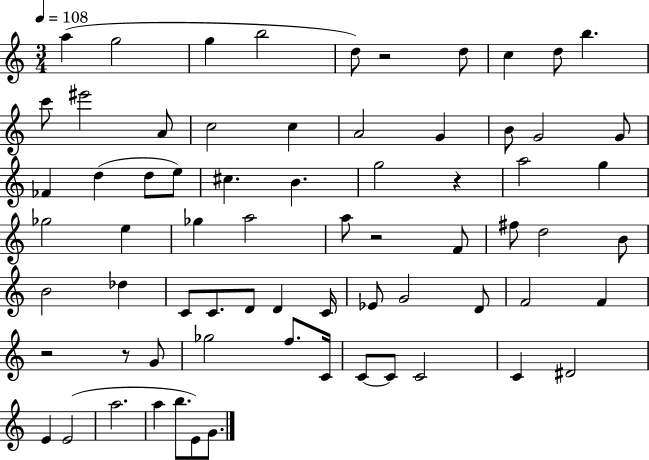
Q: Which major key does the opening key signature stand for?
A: C major